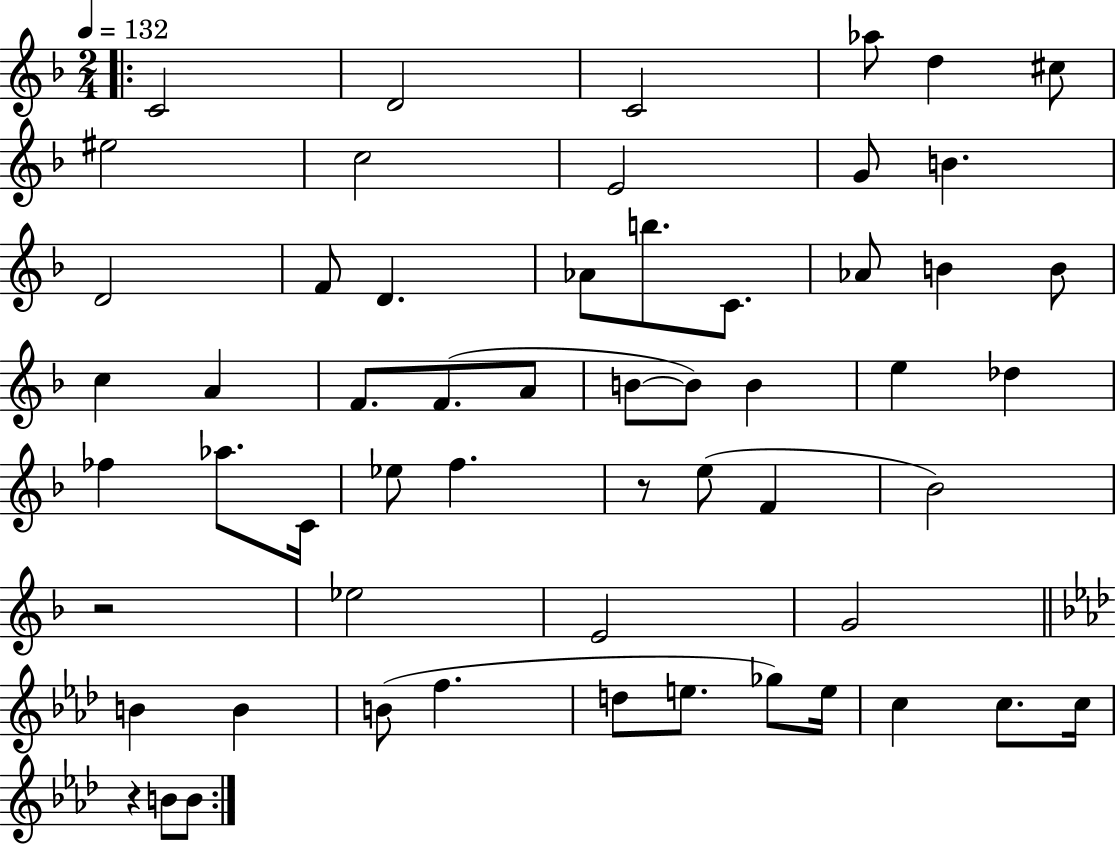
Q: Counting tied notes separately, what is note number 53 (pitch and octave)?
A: B4